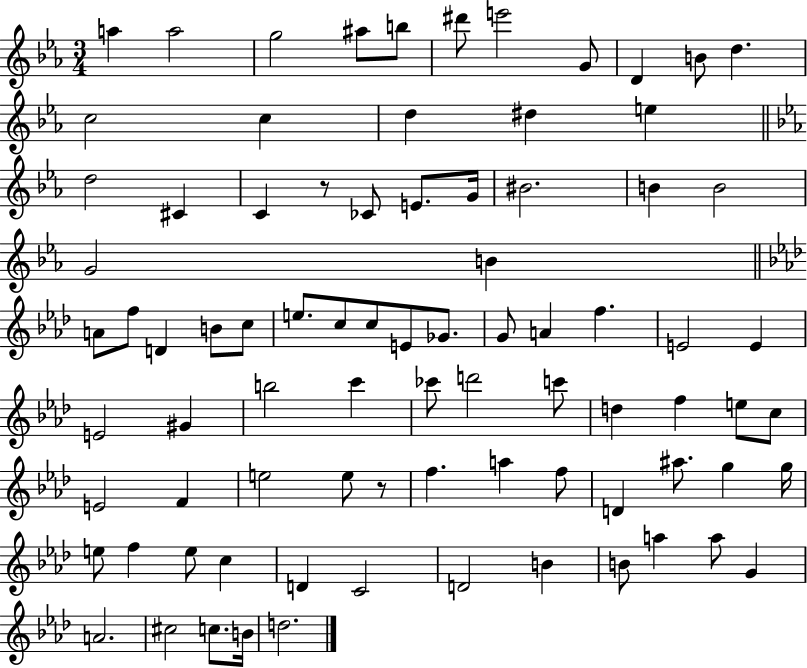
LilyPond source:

{
  \clef treble
  \numericTimeSignature
  \time 3/4
  \key ees \major
  a''4 a''2 | g''2 ais''8 b''8 | dis'''8 e'''2 g'8 | d'4 b'8 d''4. | \break c''2 c''4 | d''4 dis''4 e''4 | \bar "||" \break \key ees \major d''2 cis'4 | c'4 r8 ces'8 e'8. g'16 | bis'2. | b'4 b'2 | \break g'2 b'4 | \bar "||" \break \key aes \major a'8 f''8 d'4 b'8 c''8 | e''8. c''8 c''8 e'8 ges'8. | g'8 a'4 f''4. | e'2 e'4 | \break e'2 gis'4 | b''2 c'''4 | ces'''8 d'''2 c'''8 | d''4 f''4 e''8 c''8 | \break e'2 f'4 | e''2 e''8 r8 | f''4. a''4 f''8 | d'4 ais''8. g''4 g''16 | \break e''8 f''4 e''8 c''4 | d'4 c'2 | d'2 b'4 | b'8 a''4 a''8 g'4 | \break a'2. | cis''2 c''8. b'16 | d''2. | \bar "|."
}